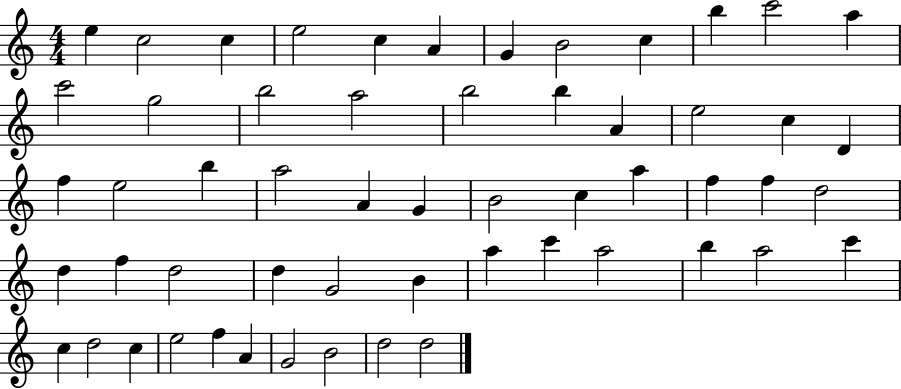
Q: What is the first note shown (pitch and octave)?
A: E5